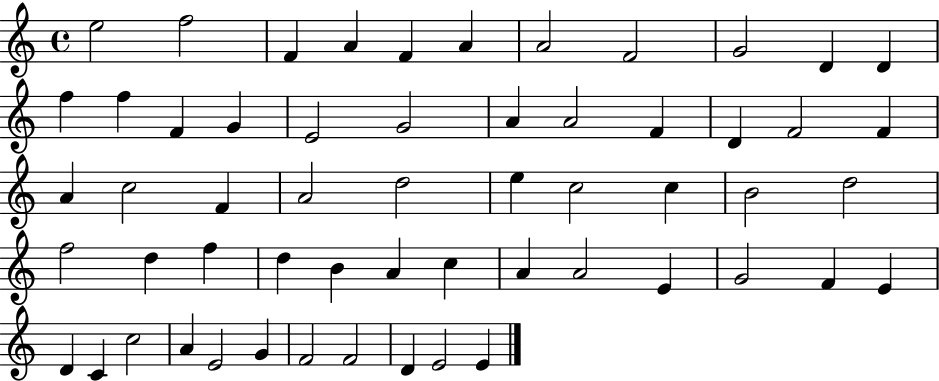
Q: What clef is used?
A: treble